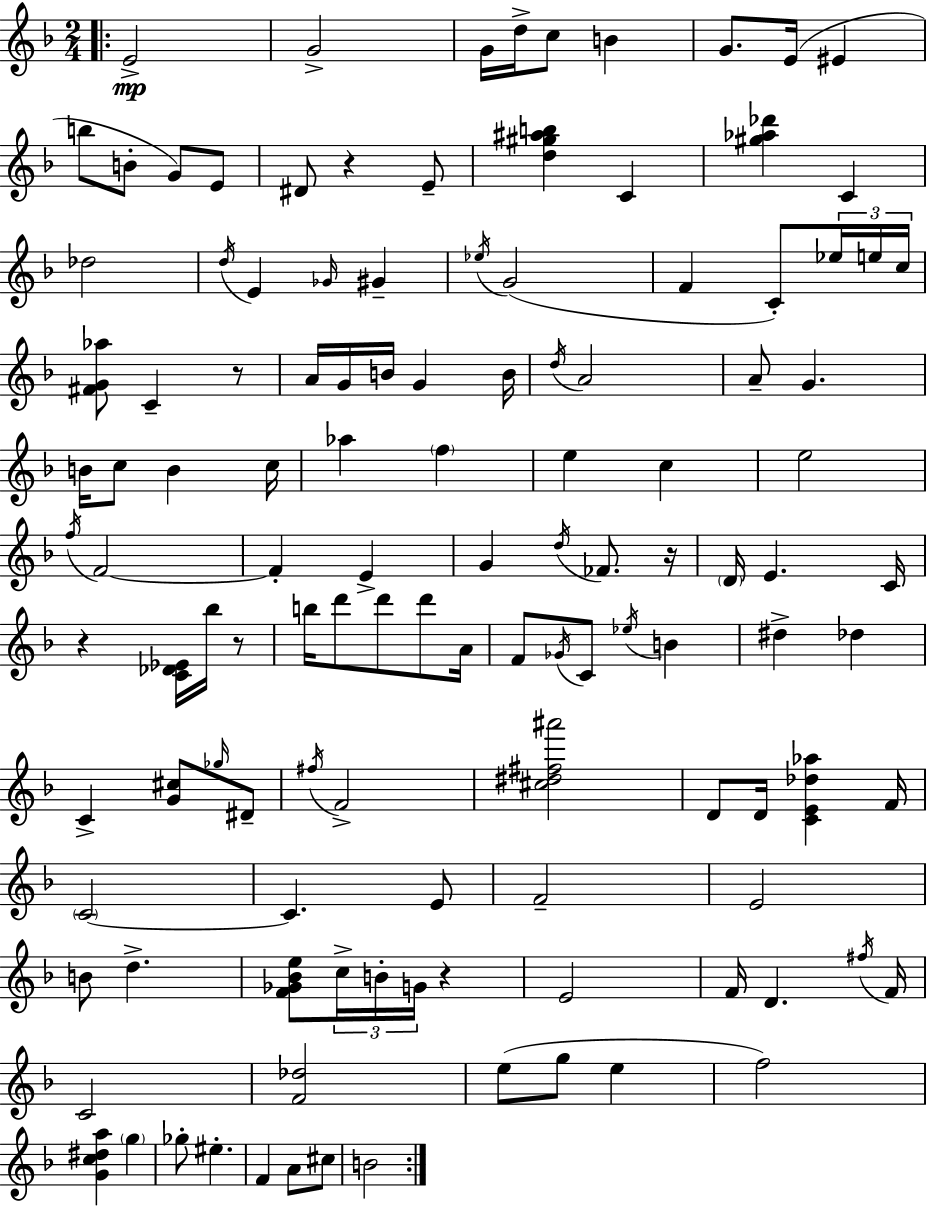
X:1
T:
M:2/4
L:1/8
K:F
|: !mp!!accent!E4 | !accent!G4 | G/2 !accent!d/2 c =B2 | G3/2 (E/2 ^E2 |
=b .=B G) E | ^D z2 !tenuto!E | [d^g^a=b]2 C2 | [^g_a_d']2 C2 |
_d4 | {/d/2} E2 {_G/2} !tenuto!^G2 | {/_e/2} (G4 | F2 .C) (3_e/2 =e/2 c/2 |
[^FG_a] !tenuto!C2 z | A/2 G/2 =B/2 G2 =B/2 | {/d/2} A4 | !tenuto!A G3 |
=B/2 c =B2 c/2 | _a2 f2 | e2 c2 | e4 |
{/f/2} F4- | .F2 !accent!E2 | G2 {/d/2} _F3/2 z/2 | D/2 E3 C/2 |
z2 [C_D_E]/2 b/2 z | =b/2 d' d' d' A/2 | F {/_G/2} C {/_e/2} =B2 | !accent!^d2 _d2 |
!accent!C2 [G^c] {_g/2} !tenuto!^D | {/^f/2} !accent!=F4 | [^c^d^f^a']4 | D D/2 [CE_d_a]2 F/2 |
C4- | C3 E | !tenuto!F4 | E4 |
=B !accent!d3 | [F_GBe] (3!accent!c/2 .=B/2 =G/2 z2 | E4 | F/2 D3 {/^f/2} =F/2 |
C4 | [F_d]4 | (e g e2 | f4) |
[Gc^da]2 g2 | ._g .^e3 | F2 A ^c | =B4 :|